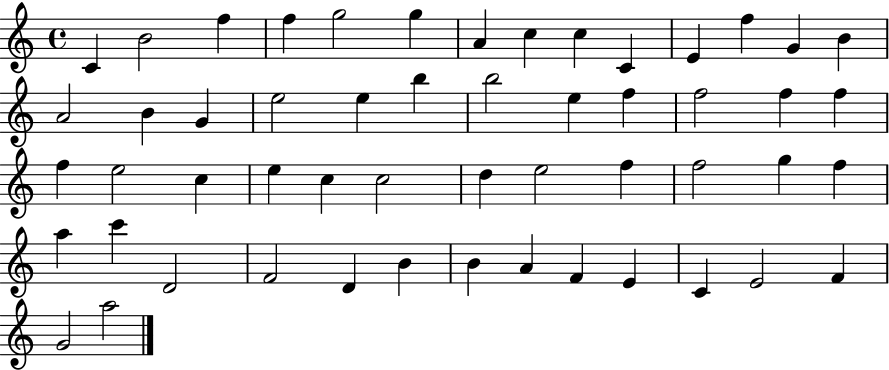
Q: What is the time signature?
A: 4/4